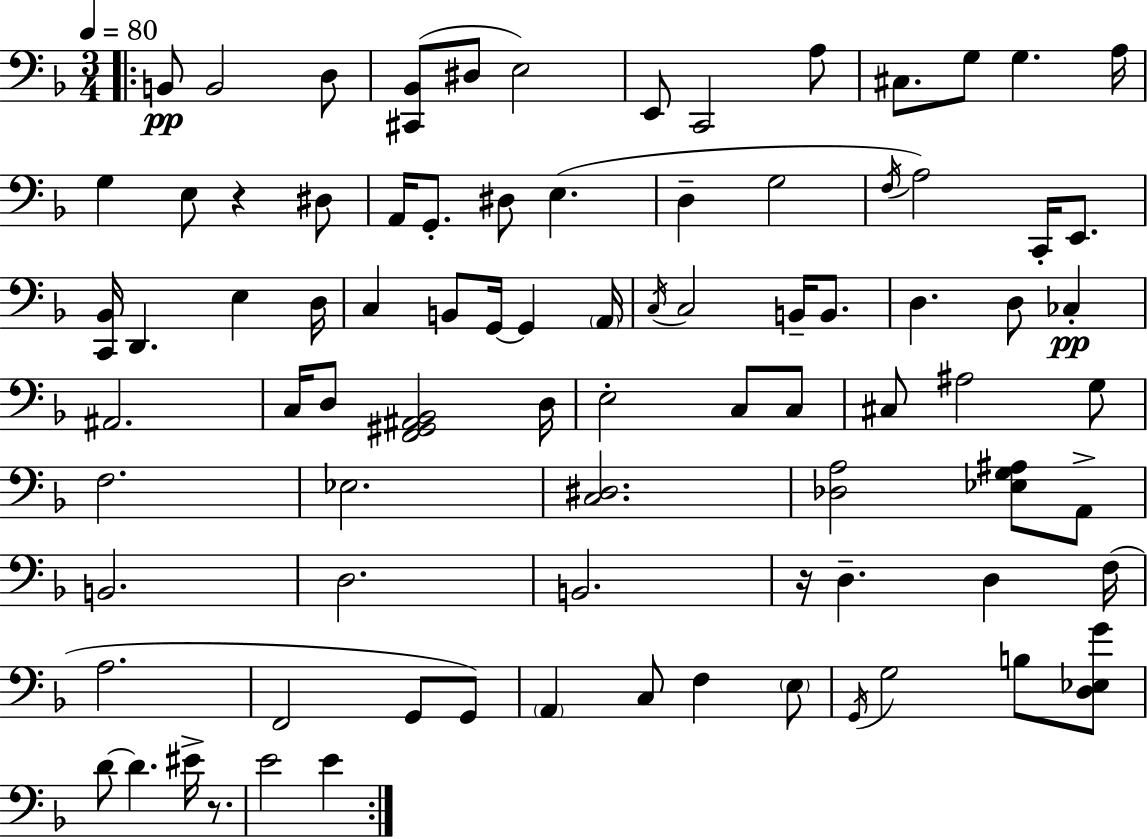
X:1
T:
M:3/4
L:1/8
Q:1/4=80
K:F clef=bass
|: !pp!=B,, =B,,4 D, | ([^C,,B,,] ^D, E,4) | E,, C,,4 A, | ^C,3/2 G, G,3 A,/2 |
G,2 E, z2 ^D, | A,,/2 .G,,3/2 ^D, (E,3 | !tenuto!D,2 G,4 | {/F,/2} A,4) .C,,/2 E,,3/2 |
[C,,B,,]/2 D,,3 E,2 D,/2 | C,2 =B,, G,,/2- G,,2 A,,/2 | {/C,/2} C,4 !tenuto!=B,,/2 =B,,3/2 | D,3 D, !pp!._C,2 |
^A,,6 | C,/2 D, [F,,^G,,^A,,B,,]4 D,/2 | .E,4 C, C, | ^C, ^A,4 G, |
F,6 | _E,6 | [C,^D,]6 | [_D,A,]4 [_E,G,^A,] !accent!=A,, |
=B,,6 | D,6 | =B,,6 | z/2 !tenuto!D,3 D,2 (F,/2 |
A,6 | F,,4 G,, G,,) | A,,2 C, F,2 E, | {/G,,/2} G,4 =B, [D,_E,G] |
D- D3 !accent!^E/2 z3/2 | E4 E2 :|